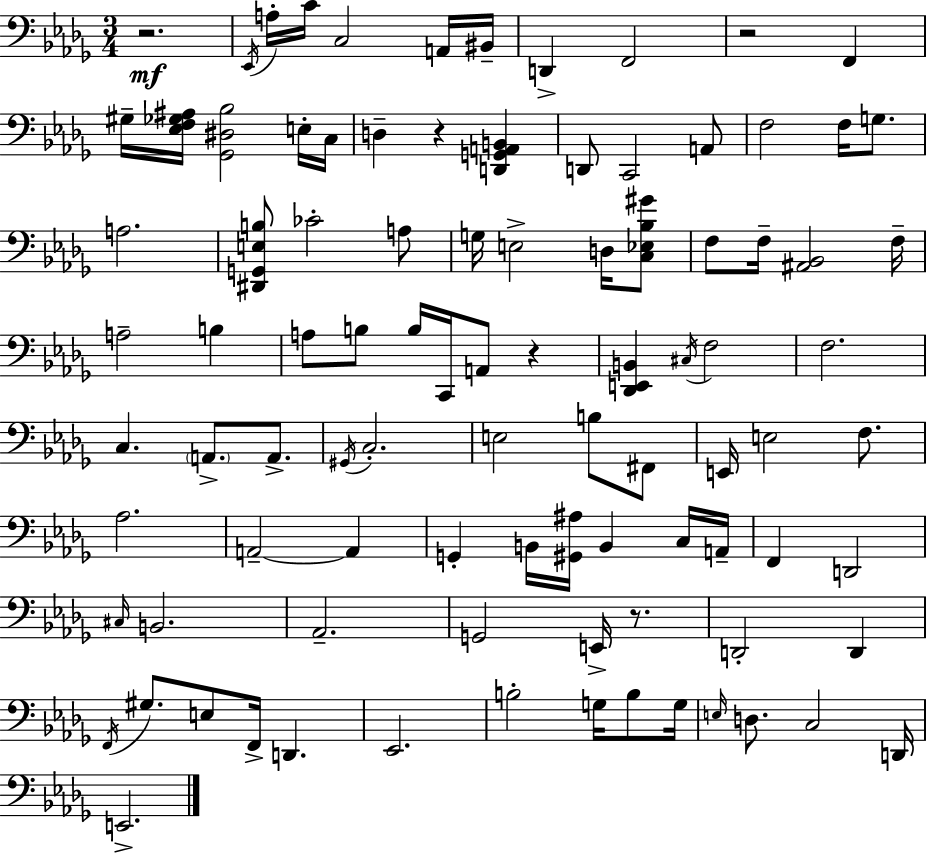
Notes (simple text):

R/h. {Eb2/s} A3/s C4/s C3/h A2/s B#2/s D2/q F2/h R/h F2/q G#3/s [Eb3,F3,Gb3,A#3]/s [Gb2,D#3,Bb3]/h E3/s C3/s D3/q R/q [D2,G2,A2,B2]/q D2/e C2/h A2/e F3/h F3/s G3/e. A3/h. [D#2,G2,E3,B3]/e Cb4/h A3/e G3/s E3/h D3/s [C3,Eb3,Bb3,G#4]/e F3/e F3/s [A#2,Bb2]/h F3/s A3/h B3/q A3/e B3/e B3/s C2/s A2/e R/q [Db2,E2,B2]/q {C#3/s} F3/h F3/h. C3/q. A2/e. A2/e. {G#2/s} C3/h. E3/h B3/e F#2/e E2/s E3/h F3/e. Ab3/h. A2/h A2/q G2/q B2/s [G#2,A#3]/s B2/q C3/s A2/s F2/q D2/h {C#3/s} B2/h. Ab2/h. G2/h E2/s R/e. D2/h D2/q {F2/s} G#3/e. E3/e F2/s D2/q. Eb2/h. B3/h G3/s B3/e G3/s {E3/s} D3/e. C3/h D2/s E2/h.